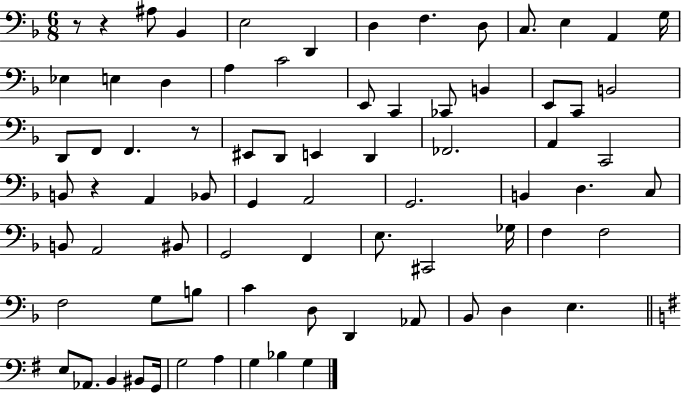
X:1
T:
M:6/8
L:1/8
K:F clef=bass
z z2 ^A, B,,2 | E,4 D,,2 | D,2 F,3 D, | C,3/2 E,2 A,,2 G,/2 |
_E,2 =E,2 D,2 | A,2 C4 | E,, C,,2 _C,, =B,,2 | E,, C,, =B,,4 |
D,, F,, F,,3 z | ^E,, D,, =E,,2 D,,2 | _F,,6 | A,,2 C,,4 |
=B,, z2 A,,2 _B,, | G,,2 A,,4 | G,,6 | =B,,2 D,3 C, |
=B,, A,,4 ^B,, | G,,4 F,,2 | E,3/2 ^C,,4 _G,/2 | F,2 F,4 |
F,4 G, =B, | C2 D, D,,2 _A,, | B,, D,2 E,3 ||
K:G clef=bass
E, _A,,3/2 B,,2 ^B,, G,,/2 | G,4 A,2 | G,2 _B,2 G,2 |]